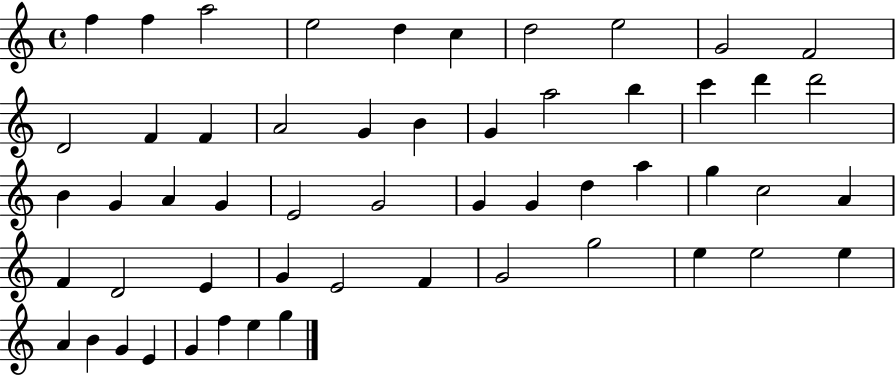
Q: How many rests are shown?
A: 0